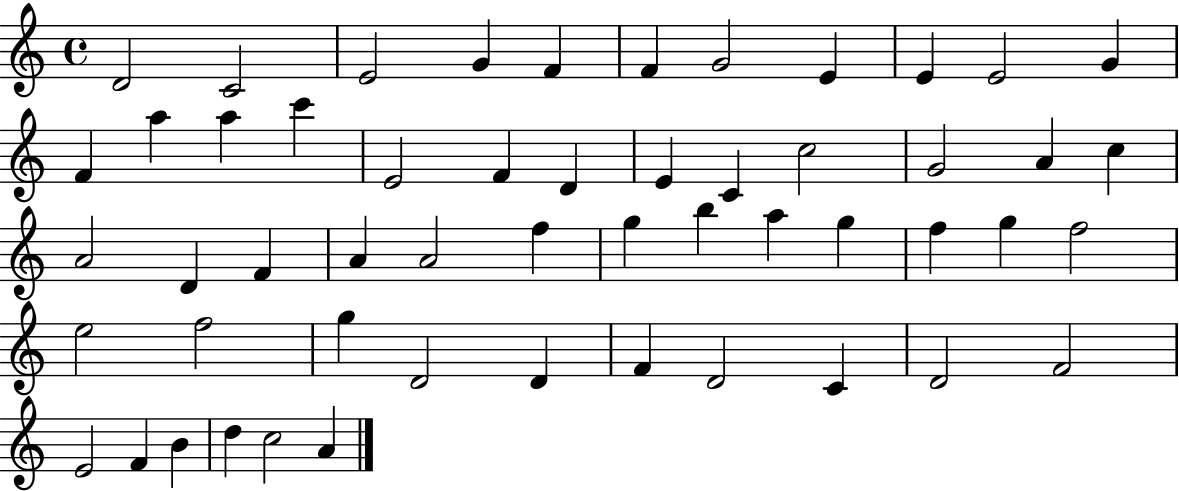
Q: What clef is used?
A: treble